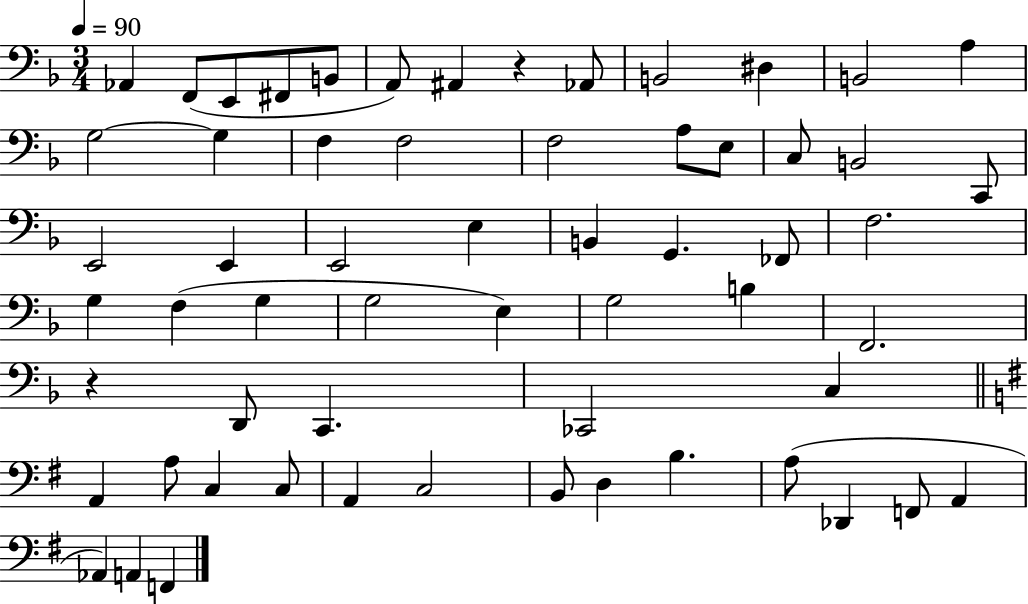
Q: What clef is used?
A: bass